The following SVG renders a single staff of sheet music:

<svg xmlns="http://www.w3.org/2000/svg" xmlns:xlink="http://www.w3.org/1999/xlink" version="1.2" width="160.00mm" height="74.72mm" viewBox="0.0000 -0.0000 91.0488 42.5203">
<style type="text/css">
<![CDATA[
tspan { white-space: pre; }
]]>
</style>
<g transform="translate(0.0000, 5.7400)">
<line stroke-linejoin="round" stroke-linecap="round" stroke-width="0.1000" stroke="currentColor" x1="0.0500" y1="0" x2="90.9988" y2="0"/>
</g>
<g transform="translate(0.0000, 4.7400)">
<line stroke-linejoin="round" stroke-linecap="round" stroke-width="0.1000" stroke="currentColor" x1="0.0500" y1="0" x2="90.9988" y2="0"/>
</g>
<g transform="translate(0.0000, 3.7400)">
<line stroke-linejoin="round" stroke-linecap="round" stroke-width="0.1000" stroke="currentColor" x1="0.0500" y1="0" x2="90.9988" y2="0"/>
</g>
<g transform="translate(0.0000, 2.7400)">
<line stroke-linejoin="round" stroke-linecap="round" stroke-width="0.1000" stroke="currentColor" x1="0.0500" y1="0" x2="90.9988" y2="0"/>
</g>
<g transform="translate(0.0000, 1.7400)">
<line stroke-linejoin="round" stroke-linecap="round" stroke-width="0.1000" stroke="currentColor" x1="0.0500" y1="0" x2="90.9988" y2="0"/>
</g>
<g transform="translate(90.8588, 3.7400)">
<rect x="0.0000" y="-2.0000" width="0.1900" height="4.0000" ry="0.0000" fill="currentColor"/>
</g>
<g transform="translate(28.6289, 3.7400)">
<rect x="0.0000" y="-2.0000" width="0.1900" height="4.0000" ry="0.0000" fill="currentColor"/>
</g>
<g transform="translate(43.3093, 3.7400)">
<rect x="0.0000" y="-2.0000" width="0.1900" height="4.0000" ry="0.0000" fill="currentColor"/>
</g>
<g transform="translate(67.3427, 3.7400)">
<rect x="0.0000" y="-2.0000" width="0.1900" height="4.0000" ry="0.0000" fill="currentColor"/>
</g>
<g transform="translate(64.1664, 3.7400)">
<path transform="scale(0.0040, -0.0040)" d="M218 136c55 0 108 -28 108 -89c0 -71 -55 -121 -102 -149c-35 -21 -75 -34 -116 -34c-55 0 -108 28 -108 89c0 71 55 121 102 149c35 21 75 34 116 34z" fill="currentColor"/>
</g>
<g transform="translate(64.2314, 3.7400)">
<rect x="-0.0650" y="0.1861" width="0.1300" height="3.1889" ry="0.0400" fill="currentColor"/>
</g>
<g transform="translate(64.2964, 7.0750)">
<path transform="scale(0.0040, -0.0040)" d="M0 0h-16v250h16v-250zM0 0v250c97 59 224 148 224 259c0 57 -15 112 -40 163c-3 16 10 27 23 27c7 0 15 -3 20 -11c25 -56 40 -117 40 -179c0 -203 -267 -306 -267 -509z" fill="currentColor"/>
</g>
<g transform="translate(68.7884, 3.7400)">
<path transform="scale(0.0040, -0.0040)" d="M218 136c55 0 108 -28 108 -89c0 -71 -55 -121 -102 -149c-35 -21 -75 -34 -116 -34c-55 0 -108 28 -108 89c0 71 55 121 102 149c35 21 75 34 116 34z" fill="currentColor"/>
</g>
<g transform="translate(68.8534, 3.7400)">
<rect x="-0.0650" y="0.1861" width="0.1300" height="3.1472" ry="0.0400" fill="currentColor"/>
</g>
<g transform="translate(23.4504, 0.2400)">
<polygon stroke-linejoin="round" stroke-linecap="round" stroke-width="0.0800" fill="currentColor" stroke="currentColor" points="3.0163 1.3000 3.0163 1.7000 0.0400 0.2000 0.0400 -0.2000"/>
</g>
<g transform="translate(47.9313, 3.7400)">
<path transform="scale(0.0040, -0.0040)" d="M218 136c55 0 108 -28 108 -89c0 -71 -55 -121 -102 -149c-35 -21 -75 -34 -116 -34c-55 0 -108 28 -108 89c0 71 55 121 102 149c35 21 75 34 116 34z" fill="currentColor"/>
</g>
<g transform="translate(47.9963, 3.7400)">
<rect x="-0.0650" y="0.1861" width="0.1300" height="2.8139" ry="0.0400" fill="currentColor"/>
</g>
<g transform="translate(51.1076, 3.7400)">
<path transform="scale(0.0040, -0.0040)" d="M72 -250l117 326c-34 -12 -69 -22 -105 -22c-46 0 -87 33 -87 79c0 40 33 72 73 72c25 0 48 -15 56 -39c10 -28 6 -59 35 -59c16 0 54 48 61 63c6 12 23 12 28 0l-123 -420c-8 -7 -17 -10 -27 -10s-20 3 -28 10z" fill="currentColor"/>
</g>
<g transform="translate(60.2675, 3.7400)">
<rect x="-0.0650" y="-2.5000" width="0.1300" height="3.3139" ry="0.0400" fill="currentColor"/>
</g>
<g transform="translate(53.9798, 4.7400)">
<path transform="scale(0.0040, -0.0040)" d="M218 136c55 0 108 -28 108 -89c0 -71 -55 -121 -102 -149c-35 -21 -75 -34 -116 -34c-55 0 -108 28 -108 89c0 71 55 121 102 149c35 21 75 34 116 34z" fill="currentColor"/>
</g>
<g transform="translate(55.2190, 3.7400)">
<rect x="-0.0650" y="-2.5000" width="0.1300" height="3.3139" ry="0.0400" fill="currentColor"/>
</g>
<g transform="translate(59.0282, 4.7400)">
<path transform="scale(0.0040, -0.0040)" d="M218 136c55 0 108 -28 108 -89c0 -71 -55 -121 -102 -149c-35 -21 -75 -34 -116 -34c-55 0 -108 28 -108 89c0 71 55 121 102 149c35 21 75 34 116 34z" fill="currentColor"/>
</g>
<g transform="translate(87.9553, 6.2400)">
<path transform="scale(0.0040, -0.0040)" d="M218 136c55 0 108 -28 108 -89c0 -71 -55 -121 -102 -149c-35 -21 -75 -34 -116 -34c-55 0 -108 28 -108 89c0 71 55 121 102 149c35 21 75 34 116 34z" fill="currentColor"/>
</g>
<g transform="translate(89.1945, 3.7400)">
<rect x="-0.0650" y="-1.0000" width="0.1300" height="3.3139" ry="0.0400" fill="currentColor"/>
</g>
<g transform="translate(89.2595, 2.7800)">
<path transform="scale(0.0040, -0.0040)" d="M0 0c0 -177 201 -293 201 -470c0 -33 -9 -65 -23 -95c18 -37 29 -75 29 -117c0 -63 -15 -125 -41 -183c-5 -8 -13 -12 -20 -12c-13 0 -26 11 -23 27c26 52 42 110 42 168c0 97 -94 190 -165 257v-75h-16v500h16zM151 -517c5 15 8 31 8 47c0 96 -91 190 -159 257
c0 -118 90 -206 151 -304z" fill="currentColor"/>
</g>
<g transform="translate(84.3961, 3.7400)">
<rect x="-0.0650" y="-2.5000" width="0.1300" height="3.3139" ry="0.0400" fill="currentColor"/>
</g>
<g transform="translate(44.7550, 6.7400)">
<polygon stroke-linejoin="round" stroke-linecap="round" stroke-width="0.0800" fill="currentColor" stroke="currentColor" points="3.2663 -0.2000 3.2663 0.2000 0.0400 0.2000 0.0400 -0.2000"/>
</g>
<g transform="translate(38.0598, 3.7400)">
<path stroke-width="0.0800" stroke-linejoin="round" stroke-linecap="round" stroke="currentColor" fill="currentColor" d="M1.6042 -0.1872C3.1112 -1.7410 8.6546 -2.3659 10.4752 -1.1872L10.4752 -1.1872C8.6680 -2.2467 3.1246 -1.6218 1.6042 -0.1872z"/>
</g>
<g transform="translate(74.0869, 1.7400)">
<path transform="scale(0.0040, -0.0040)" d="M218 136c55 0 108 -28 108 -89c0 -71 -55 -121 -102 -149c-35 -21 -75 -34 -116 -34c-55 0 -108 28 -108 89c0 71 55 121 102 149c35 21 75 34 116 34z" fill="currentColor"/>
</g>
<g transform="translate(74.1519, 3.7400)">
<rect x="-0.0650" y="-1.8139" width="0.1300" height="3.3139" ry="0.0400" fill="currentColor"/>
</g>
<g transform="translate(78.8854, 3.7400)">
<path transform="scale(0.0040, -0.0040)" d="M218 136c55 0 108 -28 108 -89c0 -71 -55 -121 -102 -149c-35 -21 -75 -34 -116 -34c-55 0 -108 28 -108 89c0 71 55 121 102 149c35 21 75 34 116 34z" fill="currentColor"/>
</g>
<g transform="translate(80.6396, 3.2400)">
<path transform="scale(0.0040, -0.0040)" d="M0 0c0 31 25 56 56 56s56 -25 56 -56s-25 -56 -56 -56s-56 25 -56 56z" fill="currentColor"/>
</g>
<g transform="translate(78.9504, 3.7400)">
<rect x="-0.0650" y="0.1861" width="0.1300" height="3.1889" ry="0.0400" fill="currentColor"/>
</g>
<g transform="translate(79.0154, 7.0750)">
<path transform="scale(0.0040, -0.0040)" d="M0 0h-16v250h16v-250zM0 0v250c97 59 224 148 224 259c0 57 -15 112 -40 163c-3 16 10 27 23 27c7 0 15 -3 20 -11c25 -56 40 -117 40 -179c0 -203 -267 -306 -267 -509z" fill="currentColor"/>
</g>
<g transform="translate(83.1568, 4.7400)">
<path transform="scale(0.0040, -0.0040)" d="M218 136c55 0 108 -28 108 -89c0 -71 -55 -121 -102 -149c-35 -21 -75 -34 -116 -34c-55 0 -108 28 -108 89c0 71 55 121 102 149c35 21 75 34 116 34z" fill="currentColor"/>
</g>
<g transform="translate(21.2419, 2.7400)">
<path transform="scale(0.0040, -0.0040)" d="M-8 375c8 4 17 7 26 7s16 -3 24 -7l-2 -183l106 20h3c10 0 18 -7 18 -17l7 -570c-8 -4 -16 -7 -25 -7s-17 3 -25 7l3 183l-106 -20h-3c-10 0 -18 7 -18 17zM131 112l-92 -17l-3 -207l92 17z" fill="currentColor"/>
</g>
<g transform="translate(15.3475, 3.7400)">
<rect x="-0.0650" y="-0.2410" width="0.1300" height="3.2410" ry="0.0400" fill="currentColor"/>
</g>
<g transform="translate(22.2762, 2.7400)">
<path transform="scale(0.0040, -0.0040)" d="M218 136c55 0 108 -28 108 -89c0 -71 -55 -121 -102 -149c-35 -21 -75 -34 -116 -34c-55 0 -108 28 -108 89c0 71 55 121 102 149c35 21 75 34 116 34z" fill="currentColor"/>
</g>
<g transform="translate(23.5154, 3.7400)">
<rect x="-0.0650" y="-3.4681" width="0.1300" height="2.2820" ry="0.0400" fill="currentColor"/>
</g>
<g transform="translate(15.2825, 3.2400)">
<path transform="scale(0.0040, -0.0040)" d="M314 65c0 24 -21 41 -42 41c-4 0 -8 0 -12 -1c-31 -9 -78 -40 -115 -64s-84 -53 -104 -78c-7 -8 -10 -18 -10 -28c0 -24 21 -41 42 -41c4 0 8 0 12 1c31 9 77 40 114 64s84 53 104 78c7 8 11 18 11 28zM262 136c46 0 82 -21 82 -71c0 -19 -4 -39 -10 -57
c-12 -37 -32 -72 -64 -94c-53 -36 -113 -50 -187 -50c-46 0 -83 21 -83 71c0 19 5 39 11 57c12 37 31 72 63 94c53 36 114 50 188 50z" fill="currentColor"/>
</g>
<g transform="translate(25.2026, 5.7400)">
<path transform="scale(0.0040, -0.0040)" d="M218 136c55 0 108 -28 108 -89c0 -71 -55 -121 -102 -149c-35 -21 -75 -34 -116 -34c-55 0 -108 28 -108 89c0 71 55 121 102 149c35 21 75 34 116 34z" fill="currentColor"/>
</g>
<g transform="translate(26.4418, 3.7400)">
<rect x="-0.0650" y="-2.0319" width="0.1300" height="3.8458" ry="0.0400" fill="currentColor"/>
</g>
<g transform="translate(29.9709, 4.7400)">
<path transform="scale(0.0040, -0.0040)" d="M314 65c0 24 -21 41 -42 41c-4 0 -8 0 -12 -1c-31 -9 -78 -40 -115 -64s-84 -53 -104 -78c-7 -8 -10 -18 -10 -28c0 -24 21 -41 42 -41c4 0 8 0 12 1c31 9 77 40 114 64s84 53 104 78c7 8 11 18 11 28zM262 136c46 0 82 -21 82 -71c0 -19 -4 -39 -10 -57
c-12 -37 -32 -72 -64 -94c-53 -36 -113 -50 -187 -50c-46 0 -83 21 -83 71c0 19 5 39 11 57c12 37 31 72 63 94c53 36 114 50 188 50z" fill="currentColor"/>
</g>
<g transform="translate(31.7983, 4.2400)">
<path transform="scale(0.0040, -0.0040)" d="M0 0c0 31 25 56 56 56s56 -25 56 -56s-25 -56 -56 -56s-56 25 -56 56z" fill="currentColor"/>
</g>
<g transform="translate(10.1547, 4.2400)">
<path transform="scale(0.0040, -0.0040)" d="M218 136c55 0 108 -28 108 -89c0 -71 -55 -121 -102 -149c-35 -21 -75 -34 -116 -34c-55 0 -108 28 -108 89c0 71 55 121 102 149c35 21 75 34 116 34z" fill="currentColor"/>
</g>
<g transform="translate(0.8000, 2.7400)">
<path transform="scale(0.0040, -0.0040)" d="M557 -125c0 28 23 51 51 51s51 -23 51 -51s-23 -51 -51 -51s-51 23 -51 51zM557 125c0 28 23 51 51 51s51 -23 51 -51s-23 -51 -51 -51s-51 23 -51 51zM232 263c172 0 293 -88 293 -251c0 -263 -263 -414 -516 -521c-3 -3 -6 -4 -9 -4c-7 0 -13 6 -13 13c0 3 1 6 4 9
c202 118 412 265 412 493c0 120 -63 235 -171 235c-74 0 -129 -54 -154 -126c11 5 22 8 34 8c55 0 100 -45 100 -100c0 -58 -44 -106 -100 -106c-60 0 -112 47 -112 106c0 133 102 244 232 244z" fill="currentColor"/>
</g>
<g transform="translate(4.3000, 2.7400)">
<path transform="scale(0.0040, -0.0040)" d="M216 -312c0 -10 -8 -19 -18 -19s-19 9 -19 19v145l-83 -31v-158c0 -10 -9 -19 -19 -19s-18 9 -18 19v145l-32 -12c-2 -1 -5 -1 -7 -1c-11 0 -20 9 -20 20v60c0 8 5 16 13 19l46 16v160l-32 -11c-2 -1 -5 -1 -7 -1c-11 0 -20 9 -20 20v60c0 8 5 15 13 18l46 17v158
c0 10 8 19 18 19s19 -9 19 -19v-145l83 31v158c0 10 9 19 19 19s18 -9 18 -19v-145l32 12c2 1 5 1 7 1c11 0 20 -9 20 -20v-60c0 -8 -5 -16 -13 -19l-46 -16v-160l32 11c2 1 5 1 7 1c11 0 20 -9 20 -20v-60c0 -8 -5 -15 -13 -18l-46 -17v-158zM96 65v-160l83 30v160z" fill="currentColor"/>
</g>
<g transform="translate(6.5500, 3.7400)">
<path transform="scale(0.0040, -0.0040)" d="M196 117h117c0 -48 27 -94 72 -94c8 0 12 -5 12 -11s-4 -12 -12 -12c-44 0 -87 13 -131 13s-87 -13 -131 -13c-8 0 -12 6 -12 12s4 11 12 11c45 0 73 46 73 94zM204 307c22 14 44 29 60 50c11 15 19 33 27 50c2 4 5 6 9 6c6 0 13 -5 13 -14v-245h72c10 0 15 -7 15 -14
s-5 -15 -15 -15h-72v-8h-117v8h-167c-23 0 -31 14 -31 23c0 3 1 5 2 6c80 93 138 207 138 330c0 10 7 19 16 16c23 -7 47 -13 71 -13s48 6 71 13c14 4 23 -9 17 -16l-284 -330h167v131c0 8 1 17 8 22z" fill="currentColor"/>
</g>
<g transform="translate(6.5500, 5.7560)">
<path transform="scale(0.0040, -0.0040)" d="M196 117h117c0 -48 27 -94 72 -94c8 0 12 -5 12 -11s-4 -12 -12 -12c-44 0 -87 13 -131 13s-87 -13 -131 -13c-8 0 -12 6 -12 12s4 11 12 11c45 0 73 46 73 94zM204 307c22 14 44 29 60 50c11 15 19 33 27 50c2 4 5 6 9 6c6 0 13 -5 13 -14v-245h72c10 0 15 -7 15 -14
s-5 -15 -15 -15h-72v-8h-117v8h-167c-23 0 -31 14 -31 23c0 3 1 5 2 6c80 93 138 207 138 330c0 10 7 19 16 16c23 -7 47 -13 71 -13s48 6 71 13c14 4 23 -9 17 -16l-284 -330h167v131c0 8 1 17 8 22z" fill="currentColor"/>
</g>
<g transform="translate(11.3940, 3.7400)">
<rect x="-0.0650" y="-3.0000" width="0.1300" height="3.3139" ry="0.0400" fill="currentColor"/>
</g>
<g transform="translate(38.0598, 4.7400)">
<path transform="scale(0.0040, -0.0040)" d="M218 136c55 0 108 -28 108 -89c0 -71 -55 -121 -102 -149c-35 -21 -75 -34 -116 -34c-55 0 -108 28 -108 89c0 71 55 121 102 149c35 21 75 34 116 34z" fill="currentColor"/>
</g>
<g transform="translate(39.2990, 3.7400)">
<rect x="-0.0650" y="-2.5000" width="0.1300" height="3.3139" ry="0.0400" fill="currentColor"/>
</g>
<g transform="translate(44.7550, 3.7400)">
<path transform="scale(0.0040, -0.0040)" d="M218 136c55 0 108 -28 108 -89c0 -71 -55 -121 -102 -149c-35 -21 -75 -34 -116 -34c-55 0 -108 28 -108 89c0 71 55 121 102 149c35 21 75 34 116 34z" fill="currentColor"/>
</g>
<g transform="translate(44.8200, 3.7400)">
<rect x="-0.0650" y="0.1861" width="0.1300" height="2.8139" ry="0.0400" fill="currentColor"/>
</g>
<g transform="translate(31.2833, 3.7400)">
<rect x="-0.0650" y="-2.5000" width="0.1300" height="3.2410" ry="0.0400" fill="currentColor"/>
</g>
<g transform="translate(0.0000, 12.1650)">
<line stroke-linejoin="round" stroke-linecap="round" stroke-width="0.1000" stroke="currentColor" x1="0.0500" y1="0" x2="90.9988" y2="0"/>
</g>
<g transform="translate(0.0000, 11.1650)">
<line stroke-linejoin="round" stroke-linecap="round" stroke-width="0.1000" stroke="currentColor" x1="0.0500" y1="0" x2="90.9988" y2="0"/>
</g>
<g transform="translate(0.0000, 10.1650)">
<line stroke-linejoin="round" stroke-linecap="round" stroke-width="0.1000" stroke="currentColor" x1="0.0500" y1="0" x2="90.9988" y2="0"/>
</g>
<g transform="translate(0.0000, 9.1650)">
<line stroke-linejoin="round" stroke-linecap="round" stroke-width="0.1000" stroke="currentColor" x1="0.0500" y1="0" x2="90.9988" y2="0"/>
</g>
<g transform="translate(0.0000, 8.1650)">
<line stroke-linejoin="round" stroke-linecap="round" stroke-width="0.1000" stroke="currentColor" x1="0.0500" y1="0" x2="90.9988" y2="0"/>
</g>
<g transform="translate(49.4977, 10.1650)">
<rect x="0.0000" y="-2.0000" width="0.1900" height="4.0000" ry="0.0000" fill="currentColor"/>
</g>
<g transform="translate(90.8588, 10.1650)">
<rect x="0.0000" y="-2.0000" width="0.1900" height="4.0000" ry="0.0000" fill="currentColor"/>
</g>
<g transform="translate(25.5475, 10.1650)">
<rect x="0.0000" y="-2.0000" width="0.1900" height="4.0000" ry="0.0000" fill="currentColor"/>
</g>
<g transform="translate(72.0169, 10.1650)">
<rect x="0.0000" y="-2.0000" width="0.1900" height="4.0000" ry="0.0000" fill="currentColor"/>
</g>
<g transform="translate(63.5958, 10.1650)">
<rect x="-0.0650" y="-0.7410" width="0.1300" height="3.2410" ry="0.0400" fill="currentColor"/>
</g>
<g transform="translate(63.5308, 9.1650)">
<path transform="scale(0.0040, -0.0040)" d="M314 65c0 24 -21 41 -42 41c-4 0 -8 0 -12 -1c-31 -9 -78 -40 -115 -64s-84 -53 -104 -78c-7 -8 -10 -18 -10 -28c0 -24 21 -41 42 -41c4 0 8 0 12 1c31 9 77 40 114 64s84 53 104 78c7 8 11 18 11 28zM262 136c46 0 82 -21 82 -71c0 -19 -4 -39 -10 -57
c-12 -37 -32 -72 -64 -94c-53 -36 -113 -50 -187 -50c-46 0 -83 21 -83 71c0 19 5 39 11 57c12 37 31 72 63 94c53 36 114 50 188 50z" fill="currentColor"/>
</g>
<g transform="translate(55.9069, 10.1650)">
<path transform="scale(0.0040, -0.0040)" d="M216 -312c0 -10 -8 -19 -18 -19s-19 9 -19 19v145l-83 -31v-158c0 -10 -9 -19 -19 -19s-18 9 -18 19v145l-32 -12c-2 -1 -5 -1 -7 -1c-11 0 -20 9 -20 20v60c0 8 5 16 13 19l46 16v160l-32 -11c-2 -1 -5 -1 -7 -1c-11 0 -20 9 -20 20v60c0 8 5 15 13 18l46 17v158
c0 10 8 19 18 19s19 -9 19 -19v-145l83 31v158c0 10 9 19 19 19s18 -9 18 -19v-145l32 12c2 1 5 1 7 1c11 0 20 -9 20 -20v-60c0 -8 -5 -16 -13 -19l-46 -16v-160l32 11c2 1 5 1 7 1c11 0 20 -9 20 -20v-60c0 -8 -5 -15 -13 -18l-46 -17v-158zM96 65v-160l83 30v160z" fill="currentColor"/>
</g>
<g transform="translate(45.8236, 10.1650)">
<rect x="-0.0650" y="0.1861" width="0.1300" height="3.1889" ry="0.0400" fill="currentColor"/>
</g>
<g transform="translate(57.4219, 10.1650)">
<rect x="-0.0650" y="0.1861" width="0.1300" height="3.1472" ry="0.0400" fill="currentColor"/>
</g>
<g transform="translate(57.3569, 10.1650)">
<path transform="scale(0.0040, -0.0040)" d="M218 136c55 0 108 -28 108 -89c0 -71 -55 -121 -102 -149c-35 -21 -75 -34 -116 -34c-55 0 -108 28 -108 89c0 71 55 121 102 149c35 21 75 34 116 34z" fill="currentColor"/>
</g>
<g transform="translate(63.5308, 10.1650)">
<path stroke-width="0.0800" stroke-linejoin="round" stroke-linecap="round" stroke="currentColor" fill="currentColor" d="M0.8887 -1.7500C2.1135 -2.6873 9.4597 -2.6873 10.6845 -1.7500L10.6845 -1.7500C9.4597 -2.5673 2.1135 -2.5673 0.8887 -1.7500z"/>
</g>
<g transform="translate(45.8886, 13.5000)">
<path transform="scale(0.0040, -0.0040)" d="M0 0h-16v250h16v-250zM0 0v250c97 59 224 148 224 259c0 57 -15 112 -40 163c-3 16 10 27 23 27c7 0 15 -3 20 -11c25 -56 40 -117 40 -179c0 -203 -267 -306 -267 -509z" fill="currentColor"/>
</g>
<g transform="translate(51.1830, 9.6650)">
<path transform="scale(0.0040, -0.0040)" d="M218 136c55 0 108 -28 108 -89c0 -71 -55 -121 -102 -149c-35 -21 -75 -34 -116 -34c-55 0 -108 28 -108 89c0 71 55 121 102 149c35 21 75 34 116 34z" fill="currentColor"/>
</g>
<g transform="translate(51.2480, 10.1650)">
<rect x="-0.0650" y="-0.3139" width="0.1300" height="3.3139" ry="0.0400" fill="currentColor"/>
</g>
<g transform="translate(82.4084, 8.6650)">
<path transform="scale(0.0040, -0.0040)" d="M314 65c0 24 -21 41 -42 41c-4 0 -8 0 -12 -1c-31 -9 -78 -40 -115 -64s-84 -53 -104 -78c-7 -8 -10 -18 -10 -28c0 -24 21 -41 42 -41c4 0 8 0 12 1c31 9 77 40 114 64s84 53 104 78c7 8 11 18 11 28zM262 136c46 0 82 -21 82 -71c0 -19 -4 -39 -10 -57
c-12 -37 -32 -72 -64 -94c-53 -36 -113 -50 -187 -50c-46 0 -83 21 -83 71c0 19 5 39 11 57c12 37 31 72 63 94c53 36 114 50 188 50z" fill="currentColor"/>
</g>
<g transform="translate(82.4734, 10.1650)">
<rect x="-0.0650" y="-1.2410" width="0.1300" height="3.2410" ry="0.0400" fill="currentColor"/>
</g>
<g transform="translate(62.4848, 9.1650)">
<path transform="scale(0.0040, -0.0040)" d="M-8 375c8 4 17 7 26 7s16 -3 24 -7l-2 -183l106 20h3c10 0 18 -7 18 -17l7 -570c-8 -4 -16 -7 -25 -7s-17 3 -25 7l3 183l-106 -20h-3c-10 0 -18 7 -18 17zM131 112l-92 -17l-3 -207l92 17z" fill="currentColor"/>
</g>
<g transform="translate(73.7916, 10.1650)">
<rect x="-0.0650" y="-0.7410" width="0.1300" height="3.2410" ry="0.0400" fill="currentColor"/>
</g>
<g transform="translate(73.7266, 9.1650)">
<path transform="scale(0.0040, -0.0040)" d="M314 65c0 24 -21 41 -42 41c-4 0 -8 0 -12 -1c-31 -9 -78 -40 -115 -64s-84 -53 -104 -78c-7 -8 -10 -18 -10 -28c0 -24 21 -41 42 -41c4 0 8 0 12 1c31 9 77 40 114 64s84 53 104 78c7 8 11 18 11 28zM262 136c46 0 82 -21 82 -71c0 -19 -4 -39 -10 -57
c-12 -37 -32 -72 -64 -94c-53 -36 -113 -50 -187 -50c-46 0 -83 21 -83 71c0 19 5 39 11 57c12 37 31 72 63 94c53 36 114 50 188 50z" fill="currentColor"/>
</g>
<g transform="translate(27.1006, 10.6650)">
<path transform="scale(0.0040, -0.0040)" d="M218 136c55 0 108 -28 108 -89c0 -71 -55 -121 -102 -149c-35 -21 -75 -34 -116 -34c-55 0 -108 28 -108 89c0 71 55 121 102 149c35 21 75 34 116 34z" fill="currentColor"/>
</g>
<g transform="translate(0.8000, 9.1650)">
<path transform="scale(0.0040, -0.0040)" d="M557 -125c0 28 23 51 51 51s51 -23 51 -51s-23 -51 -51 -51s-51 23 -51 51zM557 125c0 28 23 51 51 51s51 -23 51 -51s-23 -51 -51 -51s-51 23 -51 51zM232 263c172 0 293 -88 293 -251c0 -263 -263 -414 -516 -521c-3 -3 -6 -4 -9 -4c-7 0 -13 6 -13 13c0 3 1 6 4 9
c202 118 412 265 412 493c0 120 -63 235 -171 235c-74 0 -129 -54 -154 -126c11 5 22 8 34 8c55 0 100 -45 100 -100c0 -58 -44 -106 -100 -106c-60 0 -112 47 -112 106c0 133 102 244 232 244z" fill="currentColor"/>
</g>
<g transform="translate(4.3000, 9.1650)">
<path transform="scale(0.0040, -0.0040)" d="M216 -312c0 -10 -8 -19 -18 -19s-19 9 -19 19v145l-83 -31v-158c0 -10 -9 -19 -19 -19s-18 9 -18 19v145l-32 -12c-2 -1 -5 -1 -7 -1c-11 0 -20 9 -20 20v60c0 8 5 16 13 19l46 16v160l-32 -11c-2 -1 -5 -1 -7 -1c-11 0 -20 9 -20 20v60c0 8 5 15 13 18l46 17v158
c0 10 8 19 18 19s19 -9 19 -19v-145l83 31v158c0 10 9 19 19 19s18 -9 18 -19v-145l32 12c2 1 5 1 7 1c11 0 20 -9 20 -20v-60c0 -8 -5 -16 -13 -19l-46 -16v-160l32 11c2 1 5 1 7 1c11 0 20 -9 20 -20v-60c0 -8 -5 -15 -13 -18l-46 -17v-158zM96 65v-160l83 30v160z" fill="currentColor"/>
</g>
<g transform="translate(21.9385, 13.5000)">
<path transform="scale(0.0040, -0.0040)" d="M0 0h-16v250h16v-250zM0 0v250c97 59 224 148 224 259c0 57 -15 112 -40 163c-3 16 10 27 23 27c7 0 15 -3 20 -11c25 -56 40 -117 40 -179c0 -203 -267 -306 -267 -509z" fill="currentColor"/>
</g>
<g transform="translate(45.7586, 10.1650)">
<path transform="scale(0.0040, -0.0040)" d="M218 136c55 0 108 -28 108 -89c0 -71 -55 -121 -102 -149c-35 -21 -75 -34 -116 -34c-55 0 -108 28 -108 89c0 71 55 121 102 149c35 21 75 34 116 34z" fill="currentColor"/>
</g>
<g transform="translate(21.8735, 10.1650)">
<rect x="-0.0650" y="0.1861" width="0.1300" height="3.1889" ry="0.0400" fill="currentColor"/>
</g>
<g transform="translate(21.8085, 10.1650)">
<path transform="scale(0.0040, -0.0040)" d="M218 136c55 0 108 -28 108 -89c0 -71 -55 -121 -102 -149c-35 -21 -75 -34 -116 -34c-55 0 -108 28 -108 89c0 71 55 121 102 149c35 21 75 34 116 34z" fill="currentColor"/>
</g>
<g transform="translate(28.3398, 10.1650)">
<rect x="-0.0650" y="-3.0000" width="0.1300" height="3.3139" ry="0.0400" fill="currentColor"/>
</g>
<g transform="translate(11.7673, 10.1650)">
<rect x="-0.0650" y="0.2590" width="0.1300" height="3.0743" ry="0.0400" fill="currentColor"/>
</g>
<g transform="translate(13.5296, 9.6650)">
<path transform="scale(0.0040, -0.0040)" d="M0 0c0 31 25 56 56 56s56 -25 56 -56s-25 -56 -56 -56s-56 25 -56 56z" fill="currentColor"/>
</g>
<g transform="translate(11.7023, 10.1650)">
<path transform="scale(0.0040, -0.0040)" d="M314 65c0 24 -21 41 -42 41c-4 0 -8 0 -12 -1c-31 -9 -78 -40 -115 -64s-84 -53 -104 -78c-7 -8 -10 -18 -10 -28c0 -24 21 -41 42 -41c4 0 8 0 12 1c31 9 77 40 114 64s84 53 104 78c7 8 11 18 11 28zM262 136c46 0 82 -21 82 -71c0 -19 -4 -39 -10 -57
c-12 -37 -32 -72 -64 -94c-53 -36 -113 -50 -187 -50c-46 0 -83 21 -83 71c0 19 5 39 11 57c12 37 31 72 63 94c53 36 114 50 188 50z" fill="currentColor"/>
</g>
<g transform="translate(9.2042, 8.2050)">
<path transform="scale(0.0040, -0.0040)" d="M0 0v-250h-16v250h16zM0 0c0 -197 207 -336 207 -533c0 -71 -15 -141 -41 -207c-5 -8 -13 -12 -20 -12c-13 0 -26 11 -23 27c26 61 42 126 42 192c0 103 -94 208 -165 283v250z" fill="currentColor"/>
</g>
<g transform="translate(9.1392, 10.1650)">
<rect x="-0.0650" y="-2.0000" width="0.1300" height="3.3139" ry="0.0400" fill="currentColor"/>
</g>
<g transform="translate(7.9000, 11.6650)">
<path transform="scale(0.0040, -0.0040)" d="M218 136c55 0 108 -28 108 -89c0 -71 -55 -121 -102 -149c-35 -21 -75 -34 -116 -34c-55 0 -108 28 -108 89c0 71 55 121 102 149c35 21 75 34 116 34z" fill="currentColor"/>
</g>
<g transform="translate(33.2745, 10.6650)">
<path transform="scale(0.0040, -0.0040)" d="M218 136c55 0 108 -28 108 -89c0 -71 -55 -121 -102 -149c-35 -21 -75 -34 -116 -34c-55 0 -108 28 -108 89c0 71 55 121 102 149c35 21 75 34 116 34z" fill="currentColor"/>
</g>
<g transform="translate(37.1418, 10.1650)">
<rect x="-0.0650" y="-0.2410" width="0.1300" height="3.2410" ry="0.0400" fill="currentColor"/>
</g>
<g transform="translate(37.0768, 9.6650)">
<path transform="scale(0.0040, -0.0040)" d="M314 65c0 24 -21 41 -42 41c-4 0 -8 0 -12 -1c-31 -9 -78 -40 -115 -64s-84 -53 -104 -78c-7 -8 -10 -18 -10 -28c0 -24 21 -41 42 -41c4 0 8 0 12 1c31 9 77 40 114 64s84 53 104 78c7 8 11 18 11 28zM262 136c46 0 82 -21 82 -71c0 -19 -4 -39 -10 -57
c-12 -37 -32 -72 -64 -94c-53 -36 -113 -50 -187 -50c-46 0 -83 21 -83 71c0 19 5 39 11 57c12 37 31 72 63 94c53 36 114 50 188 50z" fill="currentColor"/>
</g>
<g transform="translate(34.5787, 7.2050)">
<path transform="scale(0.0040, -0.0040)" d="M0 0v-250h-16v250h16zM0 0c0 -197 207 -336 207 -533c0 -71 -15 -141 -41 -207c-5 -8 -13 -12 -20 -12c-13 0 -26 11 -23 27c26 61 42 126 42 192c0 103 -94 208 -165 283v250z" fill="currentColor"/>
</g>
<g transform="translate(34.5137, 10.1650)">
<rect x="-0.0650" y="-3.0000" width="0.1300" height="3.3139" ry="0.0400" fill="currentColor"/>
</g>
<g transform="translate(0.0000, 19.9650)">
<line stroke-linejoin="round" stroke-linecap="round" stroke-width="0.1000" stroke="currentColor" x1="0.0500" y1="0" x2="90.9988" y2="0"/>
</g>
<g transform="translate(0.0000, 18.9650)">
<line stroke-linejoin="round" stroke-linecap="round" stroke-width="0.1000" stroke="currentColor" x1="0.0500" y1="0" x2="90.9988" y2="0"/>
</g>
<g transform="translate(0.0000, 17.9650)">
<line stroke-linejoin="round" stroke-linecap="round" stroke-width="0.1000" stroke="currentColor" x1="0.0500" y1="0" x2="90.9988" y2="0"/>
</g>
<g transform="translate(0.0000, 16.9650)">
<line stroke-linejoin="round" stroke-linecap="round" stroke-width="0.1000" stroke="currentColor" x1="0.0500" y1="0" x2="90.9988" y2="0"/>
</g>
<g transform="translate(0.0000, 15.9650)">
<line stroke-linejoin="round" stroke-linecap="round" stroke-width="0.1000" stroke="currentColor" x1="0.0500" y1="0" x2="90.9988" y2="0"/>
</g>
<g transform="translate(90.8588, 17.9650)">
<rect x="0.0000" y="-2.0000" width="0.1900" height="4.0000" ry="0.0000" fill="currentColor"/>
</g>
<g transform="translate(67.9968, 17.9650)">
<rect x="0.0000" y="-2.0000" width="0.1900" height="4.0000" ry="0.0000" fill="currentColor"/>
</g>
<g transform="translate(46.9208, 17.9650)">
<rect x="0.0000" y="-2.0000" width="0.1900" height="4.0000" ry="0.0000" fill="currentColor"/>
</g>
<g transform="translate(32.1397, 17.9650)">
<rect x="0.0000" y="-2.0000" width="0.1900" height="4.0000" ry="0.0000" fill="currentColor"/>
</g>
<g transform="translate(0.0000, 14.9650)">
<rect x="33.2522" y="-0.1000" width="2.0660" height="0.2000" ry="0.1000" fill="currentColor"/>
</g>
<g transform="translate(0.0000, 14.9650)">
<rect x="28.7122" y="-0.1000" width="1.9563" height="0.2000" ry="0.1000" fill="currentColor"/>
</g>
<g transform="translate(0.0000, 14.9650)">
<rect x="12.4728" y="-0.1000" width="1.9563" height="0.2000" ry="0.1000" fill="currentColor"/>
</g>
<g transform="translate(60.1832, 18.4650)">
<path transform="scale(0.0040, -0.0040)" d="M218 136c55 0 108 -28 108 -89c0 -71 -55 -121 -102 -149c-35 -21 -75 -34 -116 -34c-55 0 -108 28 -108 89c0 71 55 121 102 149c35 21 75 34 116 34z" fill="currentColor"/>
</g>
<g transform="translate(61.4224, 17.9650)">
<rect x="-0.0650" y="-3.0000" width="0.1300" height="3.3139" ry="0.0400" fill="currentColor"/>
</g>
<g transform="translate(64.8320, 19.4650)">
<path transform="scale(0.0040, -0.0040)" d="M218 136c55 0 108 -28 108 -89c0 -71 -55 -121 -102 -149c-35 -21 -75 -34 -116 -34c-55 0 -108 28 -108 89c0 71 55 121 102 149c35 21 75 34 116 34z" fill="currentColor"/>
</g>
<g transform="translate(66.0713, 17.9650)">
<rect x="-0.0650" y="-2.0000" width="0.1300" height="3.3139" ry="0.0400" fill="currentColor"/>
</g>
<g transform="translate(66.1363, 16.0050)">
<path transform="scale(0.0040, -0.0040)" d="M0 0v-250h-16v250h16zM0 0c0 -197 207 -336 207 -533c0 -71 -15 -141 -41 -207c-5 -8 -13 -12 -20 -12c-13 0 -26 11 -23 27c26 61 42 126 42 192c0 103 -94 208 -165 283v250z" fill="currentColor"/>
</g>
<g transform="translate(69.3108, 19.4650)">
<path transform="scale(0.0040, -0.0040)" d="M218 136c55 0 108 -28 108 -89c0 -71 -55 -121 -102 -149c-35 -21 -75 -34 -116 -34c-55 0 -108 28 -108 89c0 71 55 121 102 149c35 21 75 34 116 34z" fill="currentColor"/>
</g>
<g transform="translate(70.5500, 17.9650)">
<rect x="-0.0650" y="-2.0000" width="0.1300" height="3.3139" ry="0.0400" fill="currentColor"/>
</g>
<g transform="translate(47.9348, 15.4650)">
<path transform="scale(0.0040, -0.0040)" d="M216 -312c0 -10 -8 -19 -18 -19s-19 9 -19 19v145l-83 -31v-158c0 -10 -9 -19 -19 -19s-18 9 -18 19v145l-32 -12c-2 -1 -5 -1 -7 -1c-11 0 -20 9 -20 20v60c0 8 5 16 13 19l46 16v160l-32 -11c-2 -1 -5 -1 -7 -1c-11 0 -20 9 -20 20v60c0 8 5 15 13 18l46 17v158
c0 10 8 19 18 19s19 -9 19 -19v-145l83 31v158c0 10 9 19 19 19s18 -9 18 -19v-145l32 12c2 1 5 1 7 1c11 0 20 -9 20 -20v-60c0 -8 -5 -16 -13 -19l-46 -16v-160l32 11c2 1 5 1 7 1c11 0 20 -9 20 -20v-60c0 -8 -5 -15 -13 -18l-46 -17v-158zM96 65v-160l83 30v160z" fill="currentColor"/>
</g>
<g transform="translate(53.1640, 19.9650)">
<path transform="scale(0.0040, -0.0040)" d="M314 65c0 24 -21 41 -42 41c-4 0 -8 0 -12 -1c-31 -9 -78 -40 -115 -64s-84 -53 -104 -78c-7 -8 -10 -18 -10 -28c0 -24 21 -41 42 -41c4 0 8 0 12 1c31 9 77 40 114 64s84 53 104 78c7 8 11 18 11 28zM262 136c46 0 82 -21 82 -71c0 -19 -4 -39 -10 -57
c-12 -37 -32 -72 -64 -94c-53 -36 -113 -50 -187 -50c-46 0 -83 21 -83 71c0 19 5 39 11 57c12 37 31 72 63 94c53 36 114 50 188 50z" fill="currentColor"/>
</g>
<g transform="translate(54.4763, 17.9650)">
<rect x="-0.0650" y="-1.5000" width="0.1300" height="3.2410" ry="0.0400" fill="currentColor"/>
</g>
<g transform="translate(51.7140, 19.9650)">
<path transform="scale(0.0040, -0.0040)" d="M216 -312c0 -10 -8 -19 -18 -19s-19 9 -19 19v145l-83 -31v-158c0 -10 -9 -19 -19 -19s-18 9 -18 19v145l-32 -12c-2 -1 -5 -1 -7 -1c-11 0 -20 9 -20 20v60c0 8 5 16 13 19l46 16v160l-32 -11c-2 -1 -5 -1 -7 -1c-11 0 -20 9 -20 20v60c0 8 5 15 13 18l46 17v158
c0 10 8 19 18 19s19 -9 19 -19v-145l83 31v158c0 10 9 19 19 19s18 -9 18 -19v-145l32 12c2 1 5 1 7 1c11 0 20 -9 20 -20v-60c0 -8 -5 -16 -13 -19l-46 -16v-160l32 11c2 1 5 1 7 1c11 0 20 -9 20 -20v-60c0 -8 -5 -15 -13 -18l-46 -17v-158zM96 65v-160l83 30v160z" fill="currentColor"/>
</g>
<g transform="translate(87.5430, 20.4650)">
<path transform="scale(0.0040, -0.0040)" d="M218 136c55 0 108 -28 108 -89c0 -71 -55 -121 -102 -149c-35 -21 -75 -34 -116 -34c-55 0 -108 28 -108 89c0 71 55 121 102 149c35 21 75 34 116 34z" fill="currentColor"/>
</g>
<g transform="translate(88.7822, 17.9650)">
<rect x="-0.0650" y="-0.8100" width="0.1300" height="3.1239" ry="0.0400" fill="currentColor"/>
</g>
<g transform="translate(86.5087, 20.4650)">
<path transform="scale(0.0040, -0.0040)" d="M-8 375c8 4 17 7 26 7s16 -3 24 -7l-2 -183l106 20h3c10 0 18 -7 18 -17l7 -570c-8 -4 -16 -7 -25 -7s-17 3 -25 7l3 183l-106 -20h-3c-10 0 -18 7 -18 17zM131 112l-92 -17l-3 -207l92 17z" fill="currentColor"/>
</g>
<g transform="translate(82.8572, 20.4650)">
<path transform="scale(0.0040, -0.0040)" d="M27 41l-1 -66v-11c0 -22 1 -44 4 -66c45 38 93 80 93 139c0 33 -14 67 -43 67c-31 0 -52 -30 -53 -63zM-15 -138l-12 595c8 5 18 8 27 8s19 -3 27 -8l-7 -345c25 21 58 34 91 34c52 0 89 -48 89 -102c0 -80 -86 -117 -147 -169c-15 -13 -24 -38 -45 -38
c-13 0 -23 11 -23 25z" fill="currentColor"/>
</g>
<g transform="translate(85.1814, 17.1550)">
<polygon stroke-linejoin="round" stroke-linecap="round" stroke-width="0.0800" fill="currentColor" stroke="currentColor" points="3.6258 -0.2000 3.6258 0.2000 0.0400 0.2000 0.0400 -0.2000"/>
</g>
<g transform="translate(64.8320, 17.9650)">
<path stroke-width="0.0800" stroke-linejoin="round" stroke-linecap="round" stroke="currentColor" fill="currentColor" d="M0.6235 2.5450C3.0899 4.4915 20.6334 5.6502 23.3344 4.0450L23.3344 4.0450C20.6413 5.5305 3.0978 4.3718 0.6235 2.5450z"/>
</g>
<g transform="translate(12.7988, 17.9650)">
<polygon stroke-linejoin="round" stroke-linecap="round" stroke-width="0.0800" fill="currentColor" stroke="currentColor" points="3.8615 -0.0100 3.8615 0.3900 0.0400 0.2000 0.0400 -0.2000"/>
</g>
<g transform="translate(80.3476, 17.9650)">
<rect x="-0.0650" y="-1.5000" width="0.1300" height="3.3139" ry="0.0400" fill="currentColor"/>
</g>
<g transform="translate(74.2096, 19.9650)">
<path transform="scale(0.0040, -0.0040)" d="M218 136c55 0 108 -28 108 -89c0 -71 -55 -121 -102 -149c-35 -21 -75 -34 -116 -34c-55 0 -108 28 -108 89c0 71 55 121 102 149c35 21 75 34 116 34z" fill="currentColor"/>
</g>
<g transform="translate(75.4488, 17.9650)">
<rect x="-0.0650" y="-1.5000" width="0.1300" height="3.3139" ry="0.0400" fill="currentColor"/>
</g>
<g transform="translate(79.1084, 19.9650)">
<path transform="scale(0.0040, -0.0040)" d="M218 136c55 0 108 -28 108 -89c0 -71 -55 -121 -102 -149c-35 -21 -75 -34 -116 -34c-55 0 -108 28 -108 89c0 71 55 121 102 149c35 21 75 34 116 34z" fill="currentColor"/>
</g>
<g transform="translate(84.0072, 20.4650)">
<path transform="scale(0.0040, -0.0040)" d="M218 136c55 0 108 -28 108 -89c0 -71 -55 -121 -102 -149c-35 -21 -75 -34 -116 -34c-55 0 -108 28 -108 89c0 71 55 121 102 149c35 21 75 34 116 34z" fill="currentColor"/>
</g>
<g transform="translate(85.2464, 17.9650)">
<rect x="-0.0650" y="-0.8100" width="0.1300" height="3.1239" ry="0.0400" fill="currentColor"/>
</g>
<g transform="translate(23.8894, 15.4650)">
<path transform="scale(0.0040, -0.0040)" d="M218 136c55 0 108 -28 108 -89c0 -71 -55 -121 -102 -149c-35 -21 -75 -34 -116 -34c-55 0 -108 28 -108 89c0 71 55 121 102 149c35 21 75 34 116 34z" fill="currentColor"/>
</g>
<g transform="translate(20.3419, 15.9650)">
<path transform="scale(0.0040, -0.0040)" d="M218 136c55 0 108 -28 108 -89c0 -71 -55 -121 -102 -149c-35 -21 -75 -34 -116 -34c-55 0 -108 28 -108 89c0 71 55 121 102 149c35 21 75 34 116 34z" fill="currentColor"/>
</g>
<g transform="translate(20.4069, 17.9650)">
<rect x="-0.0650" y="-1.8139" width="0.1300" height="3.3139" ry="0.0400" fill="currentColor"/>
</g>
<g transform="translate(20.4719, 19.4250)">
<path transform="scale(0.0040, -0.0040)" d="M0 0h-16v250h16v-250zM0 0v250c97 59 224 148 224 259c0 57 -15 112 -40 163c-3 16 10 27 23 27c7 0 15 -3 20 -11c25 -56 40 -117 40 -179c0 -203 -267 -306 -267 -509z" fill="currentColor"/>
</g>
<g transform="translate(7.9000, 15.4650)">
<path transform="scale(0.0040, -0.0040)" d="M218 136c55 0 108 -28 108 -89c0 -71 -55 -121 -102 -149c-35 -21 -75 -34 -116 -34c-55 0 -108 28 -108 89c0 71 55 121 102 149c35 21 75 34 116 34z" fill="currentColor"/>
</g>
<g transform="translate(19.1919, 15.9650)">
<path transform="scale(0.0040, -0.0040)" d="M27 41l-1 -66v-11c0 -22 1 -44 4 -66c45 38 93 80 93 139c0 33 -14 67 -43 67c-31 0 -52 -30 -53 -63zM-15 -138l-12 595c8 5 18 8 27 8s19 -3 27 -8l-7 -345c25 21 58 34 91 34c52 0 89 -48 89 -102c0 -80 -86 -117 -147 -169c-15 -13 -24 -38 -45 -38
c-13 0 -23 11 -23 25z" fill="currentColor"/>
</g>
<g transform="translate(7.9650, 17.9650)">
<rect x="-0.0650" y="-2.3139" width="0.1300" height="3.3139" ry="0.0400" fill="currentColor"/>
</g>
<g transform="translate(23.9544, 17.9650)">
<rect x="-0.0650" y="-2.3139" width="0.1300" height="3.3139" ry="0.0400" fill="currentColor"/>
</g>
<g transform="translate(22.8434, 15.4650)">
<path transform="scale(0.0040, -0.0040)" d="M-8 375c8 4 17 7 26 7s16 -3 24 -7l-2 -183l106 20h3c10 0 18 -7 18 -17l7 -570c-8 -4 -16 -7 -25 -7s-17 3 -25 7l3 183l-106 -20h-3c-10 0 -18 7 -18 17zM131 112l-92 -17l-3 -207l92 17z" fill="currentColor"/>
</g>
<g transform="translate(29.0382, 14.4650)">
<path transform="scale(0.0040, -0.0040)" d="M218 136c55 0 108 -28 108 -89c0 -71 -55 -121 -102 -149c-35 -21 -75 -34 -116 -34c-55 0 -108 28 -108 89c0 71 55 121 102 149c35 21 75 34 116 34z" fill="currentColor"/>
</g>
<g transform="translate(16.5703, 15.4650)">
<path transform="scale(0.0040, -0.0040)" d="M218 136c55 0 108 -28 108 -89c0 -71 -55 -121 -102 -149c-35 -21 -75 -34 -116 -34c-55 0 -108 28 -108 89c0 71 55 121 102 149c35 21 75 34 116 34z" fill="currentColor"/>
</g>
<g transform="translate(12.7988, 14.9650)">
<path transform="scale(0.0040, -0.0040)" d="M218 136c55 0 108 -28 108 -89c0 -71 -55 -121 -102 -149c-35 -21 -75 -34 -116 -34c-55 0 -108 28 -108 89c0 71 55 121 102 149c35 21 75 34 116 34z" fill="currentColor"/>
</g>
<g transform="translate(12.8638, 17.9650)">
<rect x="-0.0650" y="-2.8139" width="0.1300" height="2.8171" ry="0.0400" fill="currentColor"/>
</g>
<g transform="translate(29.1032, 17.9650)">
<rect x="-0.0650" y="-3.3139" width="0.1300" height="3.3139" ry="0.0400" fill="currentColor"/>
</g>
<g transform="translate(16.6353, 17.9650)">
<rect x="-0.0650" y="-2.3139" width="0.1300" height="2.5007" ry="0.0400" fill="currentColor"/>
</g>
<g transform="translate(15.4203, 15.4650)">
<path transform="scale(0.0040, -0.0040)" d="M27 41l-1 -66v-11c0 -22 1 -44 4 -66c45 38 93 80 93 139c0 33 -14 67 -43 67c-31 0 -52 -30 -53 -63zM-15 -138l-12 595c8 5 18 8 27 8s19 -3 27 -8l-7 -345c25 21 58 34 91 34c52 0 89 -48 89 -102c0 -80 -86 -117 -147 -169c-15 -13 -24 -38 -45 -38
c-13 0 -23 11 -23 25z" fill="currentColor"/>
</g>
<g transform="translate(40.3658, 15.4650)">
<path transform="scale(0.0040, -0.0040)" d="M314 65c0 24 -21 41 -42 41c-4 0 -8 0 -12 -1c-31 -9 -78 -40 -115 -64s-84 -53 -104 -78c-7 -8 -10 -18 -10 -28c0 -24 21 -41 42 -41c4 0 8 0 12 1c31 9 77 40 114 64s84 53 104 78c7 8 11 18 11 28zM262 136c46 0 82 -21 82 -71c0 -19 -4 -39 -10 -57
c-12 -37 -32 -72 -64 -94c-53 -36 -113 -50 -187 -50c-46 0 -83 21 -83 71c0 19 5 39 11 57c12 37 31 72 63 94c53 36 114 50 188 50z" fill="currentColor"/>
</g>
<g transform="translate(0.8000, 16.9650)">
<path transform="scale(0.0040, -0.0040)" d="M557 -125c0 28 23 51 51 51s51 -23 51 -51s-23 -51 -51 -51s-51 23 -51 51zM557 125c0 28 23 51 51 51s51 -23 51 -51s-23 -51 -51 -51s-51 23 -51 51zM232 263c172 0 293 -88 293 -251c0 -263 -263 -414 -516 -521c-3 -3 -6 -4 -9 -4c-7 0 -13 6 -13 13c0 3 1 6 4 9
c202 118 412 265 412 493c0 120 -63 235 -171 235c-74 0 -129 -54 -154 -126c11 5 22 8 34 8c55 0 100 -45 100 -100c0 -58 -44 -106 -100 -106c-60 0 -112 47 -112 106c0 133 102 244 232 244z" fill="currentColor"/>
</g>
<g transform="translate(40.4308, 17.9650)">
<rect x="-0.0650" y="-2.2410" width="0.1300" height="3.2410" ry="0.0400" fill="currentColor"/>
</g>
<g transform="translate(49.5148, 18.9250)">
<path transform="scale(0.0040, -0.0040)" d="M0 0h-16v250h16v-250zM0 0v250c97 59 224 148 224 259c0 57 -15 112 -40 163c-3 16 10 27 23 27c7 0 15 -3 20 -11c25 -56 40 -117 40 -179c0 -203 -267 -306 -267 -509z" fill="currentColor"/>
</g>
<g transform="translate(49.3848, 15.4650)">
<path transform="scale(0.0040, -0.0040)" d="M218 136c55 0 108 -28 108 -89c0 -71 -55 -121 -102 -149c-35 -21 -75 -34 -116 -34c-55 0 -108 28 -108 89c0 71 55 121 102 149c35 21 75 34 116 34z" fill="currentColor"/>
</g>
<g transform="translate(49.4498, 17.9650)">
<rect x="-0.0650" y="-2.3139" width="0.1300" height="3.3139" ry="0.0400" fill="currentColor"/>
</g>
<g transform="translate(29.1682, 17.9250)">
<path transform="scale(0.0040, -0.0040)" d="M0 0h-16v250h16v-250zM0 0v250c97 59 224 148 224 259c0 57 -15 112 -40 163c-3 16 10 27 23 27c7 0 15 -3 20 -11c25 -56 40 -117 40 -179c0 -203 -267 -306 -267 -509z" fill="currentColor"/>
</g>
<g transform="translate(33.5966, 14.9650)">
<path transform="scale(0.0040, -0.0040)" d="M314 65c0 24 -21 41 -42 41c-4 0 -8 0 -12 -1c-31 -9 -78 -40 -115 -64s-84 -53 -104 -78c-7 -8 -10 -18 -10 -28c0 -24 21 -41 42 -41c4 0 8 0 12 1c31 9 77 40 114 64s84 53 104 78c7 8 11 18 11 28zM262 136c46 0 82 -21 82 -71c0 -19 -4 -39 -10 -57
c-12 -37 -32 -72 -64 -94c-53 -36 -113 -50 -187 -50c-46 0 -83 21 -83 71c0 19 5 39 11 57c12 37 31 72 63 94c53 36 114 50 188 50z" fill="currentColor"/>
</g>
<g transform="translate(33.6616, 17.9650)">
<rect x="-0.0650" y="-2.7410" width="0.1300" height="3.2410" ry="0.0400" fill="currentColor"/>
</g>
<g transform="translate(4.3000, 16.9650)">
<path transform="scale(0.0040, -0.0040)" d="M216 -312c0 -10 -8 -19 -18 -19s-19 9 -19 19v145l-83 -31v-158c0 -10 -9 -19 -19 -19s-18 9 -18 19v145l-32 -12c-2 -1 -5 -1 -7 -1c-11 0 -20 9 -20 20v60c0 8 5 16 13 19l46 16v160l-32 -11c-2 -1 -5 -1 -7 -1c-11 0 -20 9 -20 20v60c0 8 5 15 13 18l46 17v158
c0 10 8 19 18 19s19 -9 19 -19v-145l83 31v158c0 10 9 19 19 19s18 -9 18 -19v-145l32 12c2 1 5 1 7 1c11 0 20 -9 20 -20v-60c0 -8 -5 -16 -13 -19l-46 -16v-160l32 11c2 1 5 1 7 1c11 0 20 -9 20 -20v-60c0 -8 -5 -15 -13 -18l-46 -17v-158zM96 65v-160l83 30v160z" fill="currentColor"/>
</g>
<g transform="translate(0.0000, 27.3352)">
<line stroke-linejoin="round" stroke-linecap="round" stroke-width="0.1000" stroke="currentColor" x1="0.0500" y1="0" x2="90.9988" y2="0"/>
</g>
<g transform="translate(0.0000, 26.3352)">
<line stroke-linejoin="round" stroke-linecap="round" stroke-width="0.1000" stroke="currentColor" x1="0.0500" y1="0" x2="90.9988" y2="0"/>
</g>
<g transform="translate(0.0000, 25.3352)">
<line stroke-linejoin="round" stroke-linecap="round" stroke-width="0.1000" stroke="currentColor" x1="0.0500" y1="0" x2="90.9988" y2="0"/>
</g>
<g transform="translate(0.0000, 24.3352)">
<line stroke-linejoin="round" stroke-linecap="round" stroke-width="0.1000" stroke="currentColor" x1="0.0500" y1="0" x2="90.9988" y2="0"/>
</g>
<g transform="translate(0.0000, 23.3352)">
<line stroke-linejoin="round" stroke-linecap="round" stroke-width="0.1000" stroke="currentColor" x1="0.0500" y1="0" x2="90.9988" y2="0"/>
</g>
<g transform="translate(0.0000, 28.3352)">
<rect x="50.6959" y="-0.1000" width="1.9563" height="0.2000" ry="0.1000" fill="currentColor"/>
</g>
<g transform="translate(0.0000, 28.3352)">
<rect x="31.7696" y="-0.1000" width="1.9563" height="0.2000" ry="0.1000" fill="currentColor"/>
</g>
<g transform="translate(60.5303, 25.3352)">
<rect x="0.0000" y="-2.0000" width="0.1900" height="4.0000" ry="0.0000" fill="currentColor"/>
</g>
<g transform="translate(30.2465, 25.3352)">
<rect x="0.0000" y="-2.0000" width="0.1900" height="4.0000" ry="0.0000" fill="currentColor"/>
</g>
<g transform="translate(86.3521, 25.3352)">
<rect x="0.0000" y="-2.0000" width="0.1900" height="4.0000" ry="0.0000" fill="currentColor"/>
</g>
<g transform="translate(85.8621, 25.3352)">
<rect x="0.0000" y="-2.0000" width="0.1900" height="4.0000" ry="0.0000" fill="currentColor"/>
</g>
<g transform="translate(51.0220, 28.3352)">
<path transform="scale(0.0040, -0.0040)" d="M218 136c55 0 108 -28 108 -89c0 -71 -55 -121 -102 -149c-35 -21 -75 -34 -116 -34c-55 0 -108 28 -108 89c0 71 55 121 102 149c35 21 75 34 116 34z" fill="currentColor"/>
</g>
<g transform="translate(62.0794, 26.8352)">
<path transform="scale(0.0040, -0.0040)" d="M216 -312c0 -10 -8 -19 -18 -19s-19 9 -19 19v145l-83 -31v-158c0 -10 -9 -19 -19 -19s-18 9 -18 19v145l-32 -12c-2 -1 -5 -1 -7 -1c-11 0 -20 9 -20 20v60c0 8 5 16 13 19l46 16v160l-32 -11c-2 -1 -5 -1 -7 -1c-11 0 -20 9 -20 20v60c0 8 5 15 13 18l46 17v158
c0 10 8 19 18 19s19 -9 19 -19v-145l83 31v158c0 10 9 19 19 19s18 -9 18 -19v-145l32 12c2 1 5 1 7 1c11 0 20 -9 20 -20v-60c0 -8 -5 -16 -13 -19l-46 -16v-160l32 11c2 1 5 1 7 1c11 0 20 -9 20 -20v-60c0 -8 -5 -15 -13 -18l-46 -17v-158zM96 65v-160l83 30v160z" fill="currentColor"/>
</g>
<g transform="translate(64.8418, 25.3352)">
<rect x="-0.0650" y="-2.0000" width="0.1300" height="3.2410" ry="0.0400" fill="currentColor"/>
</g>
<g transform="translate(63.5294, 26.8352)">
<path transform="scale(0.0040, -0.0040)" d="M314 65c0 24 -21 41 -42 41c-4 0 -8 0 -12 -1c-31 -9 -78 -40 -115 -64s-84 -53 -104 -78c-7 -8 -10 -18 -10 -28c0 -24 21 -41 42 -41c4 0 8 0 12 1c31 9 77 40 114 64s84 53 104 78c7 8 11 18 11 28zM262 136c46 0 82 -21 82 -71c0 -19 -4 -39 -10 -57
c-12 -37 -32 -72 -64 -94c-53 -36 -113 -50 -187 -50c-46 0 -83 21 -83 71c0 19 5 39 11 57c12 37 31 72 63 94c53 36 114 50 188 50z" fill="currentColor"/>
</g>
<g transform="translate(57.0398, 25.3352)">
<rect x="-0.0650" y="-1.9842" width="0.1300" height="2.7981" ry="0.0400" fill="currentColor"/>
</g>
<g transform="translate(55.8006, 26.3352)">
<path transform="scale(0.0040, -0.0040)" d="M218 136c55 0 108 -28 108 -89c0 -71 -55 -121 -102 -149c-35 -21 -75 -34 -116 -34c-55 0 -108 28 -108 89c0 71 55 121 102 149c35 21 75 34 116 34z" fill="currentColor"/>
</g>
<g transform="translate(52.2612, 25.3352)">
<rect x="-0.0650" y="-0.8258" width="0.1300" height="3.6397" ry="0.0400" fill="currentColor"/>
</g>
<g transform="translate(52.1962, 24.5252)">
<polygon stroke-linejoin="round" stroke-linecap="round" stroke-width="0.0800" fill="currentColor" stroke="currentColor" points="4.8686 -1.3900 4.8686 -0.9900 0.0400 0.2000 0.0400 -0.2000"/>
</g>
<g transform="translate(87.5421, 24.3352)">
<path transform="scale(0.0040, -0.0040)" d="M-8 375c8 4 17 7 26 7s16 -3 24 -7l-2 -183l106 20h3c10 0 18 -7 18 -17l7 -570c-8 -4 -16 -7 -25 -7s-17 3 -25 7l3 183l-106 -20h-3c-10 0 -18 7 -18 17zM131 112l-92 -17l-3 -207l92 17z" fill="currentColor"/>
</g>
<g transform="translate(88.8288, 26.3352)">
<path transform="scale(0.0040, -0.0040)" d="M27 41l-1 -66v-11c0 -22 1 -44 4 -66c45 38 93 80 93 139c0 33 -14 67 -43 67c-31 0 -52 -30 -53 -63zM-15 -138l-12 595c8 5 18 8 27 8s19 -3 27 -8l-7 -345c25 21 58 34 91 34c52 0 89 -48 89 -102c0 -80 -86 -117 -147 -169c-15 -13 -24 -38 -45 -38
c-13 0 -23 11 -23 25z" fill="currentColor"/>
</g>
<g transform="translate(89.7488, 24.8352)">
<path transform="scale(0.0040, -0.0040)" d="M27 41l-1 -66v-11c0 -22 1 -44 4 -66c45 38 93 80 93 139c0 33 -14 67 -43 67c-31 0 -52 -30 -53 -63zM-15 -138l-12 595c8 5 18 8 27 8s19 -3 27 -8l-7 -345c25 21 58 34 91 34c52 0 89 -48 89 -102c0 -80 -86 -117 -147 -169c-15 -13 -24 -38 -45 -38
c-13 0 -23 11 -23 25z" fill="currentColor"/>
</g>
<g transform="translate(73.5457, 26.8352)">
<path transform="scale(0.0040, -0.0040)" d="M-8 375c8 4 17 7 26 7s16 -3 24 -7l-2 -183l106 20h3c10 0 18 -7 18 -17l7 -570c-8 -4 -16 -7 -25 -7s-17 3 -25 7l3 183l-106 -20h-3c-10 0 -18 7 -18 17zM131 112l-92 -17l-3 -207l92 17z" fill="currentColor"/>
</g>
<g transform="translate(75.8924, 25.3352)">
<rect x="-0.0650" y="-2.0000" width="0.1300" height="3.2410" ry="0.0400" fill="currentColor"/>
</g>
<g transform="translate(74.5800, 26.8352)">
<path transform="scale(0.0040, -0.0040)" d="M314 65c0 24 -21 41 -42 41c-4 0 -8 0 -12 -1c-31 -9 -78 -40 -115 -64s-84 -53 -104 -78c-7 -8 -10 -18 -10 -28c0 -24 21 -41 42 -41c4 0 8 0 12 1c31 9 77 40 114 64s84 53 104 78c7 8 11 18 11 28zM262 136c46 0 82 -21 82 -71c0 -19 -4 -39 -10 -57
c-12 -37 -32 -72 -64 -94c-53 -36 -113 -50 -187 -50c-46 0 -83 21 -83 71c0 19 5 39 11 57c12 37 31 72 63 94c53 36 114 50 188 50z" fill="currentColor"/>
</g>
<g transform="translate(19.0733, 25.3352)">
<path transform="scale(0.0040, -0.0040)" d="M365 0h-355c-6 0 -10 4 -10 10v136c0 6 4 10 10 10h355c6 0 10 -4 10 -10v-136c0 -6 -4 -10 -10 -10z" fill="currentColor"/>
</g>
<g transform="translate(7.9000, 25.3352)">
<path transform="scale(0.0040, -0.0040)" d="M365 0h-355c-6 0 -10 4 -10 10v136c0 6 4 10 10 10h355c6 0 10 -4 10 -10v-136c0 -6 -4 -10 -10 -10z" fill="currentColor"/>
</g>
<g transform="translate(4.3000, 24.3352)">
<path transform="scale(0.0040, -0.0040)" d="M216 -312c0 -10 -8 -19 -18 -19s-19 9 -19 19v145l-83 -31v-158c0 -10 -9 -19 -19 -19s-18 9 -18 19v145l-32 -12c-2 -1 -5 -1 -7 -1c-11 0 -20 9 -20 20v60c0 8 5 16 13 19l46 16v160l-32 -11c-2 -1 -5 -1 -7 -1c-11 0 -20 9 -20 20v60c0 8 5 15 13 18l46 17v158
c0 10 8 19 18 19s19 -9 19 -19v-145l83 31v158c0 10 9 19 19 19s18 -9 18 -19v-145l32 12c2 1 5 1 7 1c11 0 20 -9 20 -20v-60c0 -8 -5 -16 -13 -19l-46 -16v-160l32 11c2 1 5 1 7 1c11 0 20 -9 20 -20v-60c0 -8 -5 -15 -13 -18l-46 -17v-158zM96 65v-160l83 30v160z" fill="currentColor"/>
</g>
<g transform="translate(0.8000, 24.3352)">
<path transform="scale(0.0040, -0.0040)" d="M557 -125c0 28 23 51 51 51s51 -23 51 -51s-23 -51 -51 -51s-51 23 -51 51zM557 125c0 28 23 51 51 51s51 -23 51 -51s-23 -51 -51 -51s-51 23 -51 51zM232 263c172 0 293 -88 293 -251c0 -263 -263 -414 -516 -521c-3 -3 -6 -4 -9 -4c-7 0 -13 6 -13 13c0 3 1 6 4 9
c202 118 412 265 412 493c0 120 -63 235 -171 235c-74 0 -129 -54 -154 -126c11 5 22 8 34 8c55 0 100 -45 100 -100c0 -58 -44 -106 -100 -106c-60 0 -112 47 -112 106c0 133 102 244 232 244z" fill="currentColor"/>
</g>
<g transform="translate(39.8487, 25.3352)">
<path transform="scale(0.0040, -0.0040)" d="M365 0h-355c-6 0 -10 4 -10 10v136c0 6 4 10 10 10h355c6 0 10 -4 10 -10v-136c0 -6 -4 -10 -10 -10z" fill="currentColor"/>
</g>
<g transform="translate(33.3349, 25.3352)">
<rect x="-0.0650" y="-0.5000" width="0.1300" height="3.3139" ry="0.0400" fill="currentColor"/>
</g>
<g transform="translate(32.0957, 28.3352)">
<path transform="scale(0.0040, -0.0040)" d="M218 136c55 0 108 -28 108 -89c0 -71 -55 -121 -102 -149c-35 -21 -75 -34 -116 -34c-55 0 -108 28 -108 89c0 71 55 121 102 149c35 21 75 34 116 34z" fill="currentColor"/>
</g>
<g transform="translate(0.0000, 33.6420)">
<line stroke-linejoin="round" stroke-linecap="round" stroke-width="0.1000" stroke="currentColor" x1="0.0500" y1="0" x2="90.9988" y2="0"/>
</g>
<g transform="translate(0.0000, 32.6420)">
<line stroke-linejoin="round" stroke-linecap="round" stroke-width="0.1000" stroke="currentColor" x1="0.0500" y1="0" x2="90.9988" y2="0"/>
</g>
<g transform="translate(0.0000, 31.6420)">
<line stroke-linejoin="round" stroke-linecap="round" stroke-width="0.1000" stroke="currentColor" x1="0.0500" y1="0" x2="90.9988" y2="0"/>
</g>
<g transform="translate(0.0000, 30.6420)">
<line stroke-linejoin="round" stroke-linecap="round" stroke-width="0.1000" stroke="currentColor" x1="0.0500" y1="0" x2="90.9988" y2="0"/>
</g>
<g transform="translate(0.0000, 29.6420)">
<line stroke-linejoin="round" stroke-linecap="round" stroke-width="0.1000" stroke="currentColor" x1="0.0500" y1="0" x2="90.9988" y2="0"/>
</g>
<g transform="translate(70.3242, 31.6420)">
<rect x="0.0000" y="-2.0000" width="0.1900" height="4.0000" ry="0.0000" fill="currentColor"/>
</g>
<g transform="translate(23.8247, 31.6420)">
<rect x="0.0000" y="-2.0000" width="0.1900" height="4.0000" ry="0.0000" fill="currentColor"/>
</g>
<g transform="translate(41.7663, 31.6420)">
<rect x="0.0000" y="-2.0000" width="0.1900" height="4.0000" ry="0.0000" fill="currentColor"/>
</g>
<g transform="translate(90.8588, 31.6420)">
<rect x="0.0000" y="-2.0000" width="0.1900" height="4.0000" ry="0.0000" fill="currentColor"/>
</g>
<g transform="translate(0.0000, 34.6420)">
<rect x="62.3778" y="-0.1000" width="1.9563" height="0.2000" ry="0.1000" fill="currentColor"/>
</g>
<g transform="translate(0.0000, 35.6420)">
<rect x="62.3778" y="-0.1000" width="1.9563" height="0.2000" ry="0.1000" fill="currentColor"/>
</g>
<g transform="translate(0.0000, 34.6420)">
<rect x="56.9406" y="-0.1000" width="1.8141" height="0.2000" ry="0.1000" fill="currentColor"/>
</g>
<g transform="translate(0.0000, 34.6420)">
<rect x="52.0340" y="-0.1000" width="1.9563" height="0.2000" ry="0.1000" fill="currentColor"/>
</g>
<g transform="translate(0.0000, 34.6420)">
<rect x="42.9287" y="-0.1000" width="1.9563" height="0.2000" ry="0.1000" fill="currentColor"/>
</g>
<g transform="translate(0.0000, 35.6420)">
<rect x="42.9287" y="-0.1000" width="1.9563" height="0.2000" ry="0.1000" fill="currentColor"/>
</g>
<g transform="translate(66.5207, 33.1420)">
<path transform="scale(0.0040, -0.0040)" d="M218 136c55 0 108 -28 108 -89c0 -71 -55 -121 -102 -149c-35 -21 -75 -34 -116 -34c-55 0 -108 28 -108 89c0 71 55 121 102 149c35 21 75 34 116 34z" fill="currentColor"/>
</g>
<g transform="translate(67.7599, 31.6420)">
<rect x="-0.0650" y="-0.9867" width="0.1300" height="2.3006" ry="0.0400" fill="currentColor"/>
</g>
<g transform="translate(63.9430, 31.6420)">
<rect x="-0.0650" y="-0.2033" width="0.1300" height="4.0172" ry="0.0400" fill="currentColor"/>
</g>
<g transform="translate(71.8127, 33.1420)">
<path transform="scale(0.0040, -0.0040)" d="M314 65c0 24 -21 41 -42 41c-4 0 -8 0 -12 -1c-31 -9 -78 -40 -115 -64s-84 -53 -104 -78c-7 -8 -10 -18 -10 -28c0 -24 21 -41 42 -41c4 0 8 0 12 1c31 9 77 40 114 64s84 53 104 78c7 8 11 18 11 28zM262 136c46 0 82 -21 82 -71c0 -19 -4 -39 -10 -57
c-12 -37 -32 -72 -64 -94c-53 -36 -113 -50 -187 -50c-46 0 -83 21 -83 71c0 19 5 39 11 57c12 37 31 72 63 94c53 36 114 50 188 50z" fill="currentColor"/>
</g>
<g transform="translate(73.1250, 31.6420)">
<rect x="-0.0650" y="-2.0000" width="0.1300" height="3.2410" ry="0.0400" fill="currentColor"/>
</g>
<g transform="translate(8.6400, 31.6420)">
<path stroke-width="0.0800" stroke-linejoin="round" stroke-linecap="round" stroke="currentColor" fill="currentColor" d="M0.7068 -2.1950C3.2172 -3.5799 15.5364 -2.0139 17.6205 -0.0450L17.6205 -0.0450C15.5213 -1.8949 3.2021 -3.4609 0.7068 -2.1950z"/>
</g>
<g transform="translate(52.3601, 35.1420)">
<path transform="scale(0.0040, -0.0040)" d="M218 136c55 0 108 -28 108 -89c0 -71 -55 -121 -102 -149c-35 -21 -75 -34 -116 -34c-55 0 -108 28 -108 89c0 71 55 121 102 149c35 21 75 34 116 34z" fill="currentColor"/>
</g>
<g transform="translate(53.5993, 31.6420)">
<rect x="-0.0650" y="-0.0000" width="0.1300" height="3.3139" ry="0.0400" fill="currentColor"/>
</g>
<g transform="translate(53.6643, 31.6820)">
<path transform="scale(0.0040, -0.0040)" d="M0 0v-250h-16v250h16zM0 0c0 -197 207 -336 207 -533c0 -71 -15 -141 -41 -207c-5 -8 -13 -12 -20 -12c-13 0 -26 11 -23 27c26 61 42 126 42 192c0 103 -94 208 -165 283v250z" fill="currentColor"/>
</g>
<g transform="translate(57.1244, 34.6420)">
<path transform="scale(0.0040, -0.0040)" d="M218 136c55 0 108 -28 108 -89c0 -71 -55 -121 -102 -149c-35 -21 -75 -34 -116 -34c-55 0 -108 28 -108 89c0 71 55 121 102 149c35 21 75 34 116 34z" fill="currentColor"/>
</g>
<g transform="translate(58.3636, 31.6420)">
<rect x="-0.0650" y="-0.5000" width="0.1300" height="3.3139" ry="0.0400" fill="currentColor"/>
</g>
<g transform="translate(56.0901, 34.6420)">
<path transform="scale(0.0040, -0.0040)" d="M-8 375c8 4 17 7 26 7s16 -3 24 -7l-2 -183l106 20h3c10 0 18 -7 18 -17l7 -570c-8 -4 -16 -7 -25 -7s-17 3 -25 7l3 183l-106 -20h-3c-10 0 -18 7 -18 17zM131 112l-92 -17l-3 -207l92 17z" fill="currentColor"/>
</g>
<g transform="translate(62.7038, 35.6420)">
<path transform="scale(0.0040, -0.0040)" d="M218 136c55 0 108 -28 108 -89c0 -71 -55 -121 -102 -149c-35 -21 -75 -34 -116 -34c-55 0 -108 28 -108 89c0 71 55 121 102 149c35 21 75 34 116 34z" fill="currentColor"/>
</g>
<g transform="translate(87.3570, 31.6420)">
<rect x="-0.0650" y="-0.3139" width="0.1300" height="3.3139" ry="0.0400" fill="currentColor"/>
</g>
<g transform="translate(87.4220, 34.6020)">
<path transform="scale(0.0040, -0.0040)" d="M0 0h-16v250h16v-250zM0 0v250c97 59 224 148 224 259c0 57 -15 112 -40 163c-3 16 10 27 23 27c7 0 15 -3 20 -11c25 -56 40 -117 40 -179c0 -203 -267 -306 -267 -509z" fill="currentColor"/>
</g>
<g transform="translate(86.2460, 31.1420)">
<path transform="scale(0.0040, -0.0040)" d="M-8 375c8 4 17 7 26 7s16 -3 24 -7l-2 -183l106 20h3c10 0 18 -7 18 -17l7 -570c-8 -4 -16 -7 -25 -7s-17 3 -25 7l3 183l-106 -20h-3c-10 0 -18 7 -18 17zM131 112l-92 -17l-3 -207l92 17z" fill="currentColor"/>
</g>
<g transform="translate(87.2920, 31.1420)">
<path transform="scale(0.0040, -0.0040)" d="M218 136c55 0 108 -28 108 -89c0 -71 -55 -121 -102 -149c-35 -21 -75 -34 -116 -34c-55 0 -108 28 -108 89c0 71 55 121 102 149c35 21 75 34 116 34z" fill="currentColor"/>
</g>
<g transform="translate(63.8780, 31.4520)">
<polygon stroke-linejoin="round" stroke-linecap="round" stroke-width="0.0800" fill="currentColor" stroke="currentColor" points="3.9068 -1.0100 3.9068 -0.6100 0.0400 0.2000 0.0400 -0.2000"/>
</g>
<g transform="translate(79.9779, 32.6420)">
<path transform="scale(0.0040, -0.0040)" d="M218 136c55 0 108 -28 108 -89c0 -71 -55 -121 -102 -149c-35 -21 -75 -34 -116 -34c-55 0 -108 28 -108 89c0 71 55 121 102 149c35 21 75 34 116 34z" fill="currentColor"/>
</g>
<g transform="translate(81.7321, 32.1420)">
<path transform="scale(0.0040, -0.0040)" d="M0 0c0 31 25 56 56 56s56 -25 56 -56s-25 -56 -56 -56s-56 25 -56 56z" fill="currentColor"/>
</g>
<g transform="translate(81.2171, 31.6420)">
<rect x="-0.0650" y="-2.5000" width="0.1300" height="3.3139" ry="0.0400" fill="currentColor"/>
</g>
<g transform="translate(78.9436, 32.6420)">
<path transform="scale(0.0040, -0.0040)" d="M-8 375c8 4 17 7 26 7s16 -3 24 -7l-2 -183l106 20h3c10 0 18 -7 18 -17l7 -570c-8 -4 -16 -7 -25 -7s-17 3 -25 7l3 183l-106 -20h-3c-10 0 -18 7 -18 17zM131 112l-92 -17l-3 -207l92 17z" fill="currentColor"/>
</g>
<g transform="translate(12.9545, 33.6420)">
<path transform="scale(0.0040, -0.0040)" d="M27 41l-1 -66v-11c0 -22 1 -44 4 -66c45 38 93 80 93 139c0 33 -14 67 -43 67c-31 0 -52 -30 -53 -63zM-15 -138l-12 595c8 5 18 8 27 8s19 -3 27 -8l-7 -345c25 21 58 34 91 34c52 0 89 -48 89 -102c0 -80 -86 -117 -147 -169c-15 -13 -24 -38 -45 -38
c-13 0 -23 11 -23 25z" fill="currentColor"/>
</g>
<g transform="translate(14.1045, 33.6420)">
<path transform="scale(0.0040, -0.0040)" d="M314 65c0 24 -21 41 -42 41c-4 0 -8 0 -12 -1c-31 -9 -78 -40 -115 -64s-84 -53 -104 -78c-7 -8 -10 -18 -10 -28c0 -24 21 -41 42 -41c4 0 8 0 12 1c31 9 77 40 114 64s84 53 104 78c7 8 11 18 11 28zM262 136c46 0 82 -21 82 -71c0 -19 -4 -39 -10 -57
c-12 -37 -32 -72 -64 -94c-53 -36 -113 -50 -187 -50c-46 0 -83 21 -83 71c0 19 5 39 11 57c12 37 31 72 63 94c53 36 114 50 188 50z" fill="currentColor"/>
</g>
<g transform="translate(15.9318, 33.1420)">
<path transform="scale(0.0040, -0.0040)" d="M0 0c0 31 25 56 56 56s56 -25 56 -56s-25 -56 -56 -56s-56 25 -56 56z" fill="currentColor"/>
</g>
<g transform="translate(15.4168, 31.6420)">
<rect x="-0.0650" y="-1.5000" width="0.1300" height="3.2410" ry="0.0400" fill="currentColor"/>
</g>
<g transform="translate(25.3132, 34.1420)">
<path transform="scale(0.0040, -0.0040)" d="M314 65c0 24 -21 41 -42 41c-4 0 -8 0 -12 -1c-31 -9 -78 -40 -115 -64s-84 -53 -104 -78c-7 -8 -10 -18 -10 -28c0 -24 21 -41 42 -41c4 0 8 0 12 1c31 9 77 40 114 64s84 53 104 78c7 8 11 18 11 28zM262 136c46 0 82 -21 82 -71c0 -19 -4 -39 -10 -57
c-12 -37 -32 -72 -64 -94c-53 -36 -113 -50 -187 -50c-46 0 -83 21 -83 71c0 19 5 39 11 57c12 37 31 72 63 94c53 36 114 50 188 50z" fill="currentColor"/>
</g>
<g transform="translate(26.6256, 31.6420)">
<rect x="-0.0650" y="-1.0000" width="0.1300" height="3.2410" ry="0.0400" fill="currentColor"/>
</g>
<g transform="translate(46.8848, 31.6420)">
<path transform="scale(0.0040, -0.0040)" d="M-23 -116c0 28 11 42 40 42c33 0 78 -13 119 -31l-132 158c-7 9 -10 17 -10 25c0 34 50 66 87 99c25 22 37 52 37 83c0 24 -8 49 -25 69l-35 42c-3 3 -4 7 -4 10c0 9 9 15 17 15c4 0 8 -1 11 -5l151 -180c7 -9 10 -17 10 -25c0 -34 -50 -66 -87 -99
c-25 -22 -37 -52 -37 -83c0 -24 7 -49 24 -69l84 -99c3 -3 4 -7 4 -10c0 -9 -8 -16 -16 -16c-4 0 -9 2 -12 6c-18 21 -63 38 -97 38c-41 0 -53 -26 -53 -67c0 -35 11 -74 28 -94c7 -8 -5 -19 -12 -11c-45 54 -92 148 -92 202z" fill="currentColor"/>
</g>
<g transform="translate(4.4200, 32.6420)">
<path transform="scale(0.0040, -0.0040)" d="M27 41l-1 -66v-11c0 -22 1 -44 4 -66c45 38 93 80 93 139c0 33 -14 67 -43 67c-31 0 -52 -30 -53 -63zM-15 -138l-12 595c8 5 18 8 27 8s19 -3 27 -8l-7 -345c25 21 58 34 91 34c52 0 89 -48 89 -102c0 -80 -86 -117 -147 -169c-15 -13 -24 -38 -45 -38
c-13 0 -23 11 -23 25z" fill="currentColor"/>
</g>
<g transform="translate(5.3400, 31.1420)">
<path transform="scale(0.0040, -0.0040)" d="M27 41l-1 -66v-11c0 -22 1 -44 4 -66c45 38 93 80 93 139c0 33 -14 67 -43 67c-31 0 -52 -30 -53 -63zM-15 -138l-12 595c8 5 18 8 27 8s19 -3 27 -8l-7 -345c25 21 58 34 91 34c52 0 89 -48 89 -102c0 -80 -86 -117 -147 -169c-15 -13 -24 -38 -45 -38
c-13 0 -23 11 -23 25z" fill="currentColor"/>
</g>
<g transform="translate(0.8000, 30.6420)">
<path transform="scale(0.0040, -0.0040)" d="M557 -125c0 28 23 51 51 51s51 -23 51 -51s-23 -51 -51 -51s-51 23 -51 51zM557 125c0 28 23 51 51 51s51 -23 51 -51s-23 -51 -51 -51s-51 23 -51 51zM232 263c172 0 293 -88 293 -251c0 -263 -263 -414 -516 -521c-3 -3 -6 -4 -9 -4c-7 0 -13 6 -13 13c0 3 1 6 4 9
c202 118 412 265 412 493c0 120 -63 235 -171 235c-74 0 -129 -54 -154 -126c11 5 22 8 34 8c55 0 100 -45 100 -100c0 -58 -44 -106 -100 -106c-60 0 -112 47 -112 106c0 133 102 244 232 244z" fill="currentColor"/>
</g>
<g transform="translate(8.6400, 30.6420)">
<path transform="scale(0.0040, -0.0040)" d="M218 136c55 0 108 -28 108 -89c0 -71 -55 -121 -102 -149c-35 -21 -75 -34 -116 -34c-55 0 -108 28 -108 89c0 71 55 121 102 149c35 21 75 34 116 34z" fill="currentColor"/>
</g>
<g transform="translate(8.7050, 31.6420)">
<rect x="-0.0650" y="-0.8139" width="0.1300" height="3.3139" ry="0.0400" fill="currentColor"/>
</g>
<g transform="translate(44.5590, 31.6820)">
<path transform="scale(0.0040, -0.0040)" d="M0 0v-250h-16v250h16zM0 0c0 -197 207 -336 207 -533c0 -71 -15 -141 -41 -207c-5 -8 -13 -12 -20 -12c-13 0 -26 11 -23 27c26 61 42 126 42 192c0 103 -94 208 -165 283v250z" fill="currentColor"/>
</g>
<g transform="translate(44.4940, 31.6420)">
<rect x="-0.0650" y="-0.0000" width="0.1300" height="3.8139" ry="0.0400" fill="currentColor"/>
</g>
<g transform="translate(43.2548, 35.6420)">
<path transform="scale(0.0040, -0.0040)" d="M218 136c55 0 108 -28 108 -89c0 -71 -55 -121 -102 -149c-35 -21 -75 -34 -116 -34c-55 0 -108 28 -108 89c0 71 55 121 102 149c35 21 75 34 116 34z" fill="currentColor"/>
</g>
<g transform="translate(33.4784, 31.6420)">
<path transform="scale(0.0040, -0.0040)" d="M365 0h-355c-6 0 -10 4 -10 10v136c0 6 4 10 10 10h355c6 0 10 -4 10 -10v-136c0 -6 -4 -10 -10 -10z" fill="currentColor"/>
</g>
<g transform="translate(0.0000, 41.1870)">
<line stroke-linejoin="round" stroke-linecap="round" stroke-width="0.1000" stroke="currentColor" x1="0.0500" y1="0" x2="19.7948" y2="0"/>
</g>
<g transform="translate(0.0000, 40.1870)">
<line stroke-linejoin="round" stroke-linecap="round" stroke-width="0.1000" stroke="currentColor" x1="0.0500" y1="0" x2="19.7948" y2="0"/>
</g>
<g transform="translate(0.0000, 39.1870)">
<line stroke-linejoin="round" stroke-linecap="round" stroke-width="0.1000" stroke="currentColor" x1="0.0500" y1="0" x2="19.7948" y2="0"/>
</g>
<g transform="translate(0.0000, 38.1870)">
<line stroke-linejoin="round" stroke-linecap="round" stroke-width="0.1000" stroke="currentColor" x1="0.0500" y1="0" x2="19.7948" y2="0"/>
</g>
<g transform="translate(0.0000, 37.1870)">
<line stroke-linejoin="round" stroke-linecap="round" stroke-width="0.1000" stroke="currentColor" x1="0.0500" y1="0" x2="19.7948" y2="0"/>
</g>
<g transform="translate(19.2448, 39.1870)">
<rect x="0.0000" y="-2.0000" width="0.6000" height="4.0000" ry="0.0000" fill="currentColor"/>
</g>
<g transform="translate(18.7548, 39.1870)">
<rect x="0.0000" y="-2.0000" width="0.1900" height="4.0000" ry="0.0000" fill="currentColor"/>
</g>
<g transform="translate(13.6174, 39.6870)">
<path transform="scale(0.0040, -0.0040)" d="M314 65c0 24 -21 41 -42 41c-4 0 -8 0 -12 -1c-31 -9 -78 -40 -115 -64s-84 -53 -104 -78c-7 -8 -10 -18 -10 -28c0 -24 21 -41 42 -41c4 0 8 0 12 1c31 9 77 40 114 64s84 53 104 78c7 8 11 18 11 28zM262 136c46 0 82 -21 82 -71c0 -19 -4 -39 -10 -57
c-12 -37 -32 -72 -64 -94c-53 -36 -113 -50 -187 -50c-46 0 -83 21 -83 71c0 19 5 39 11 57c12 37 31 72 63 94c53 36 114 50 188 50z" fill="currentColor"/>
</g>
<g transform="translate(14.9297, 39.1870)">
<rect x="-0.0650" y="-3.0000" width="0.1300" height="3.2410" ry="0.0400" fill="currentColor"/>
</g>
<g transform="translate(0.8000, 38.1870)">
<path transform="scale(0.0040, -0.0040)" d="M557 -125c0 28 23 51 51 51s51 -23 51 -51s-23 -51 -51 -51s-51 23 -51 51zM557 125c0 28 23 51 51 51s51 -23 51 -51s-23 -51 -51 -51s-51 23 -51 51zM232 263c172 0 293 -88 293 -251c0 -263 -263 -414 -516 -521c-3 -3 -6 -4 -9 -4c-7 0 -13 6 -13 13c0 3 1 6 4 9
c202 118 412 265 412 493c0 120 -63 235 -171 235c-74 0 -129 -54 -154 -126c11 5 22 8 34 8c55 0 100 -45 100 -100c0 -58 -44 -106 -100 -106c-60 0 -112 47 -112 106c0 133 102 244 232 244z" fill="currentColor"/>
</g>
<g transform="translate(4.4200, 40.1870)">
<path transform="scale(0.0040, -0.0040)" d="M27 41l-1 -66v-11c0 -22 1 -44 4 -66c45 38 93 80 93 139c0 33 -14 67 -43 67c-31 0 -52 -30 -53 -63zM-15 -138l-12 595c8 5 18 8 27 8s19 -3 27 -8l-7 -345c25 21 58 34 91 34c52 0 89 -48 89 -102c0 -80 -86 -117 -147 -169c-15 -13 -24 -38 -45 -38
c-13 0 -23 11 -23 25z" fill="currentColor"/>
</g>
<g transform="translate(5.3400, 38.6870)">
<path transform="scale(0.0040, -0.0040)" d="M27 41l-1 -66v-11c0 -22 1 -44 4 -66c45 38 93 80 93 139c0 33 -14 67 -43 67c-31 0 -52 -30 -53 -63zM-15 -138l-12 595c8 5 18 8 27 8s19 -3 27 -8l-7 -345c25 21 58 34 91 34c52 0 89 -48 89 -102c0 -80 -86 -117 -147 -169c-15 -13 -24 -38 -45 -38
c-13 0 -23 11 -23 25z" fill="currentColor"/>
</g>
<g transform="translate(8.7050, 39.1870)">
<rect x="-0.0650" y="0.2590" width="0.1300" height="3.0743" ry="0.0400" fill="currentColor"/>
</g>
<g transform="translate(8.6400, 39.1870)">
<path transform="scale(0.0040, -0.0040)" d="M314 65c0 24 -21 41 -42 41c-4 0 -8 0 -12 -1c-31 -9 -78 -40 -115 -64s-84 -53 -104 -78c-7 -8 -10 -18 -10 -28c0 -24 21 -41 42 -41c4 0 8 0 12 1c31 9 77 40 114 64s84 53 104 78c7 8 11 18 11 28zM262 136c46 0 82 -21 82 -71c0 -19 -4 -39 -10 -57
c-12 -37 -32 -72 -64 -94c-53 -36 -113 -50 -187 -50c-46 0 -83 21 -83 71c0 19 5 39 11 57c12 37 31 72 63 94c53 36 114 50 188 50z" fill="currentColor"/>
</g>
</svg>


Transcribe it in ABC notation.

X:1
T:
M:4/4
L:1/8
K:G clef=bass
C,2 E,4 =F, G,, | B,,6 (B,,2 | D, D,) z B,,2 B,,2 D, | D,2 A,2 D,3/2 B,,2 F,,/2 |
A,, D,6 D, | C,2 C, E,4 D, | E,2 ^D,2 =F,4- | =F,4 G,4 |
B,2 C _B, _A, =B,2 D | C4 B,4 | ^B, ^G,,4 C,2 (A,, | A,,2 G,,2 G,,2 _F,, =F,,) |
z4 z4 | E,,2 z4 E,, B,, | ^A,,4 =A,,4 ||
K:Bb clef=bass
(F,2 _G,,6 | F,,4) z4 | C,, z2 D,, =E,,2 C,, A,, | A,,4 =B,,3 =E, |
D,4 C,4 |]